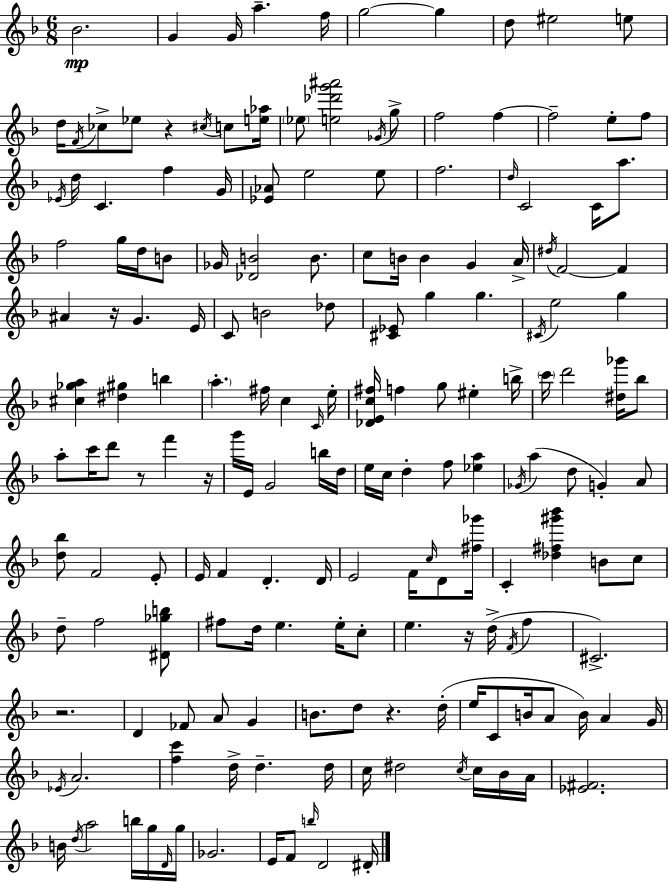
{
  \clef treble
  \numericTimeSignature
  \time 6/8
  \key d \minor
  bes'2.\mp | g'4 g'16 a''4.-- f''16 | g''2~ g''4 | d''8 eis''2 e''8 | \break d''16 \acciaccatura { f'16 } ces''8-> ees''8 r4 \acciaccatura { cis''16 } c''8 <e'' aes''>16 | \parenthesize ees''8 <e'' des''' g''' ais'''>2 \acciaccatura { ges'16 } g''8-> | f''2 f''4~ | f''2-- e''8-. f''8 | \break \acciaccatura { ees'16 } d''16 c'4. f''4 g'16 | <ees' aes'>8 e''2 e''8 | f''2. | \grace { d''16 } c'2 c'16 a''8. | \break f''2 g''16 d''16 b'8 | ges'16 <des' b'>2 b'8. | c''8 b'16 b'4 g'4 a'16-> | \acciaccatura { dis''16 } f'2~ f'4 | \break ais'4 r16 g'4. e'16 | c'8 b'2 des''8 | <cis' ees'>8 g''4 g''4. | \acciaccatura { cis'16 } e''2 g''4 | \break <cis'' ges'' a''>4 <dis'' gis''>4 b''4 | \parenthesize a''4.-. fis''16 c''4 \grace { c'16 } e''16-. | <des' e' c'' fis''>16 f''4 g''8 eis''4-. b''16-> | \parenthesize c'''16 d'''2 <dis'' ges'''>16 bes''8 | \break a''8-. c'''16 d'''8 r8 f'''4 r16 | g'''16 e'16 g'2 b''16 d''16 | e''16 c''16 d''4-. f''8 <ees'' a''>4 | \acciaccatura { ges'16 } a''4( d''8 g'4-.) a'8 | \break <d'' bes''>8 f'2 e'8-. | e'16 f'4 d'4.-. d'16 | e'2 f'16 \grace { c''16 } d'8 <fis'' ges'''>16 | c'4-. <des'' fis'' gis''' bes'''>4 b'8 c''8 | \break d''8-- f''2 <dis' ges'' b''>8 | fis''8 d''16 e''4. e''16-. c''8-. | e''4. r16 d''16->( \acciaccatura { f'16 } f''4 | cis'2.->) | \break r2. | d'4 fes'8 a'8 g'4 | b'8. d''8 r4. d''16-.( | e''16 c'8 b'16 a'8 b'16) a'4 g'16 | \break \acciaccatura { ees'16 } a'2. | <f'' c'''>4 d''16-> d''4.-- d''16 | c''16 dis''2 \acciaccatura { c''16 } c''16 bes'16 a'16 | <ees' fis'>2. | \break b'16 \acciaccatura { d''16 } a''2 b''16 g''16 \grace { d'16 } g''16 | ges'2. | e'16 f'8 \grace { b''16 } d'2 dis'16-. | \bar "|."
}